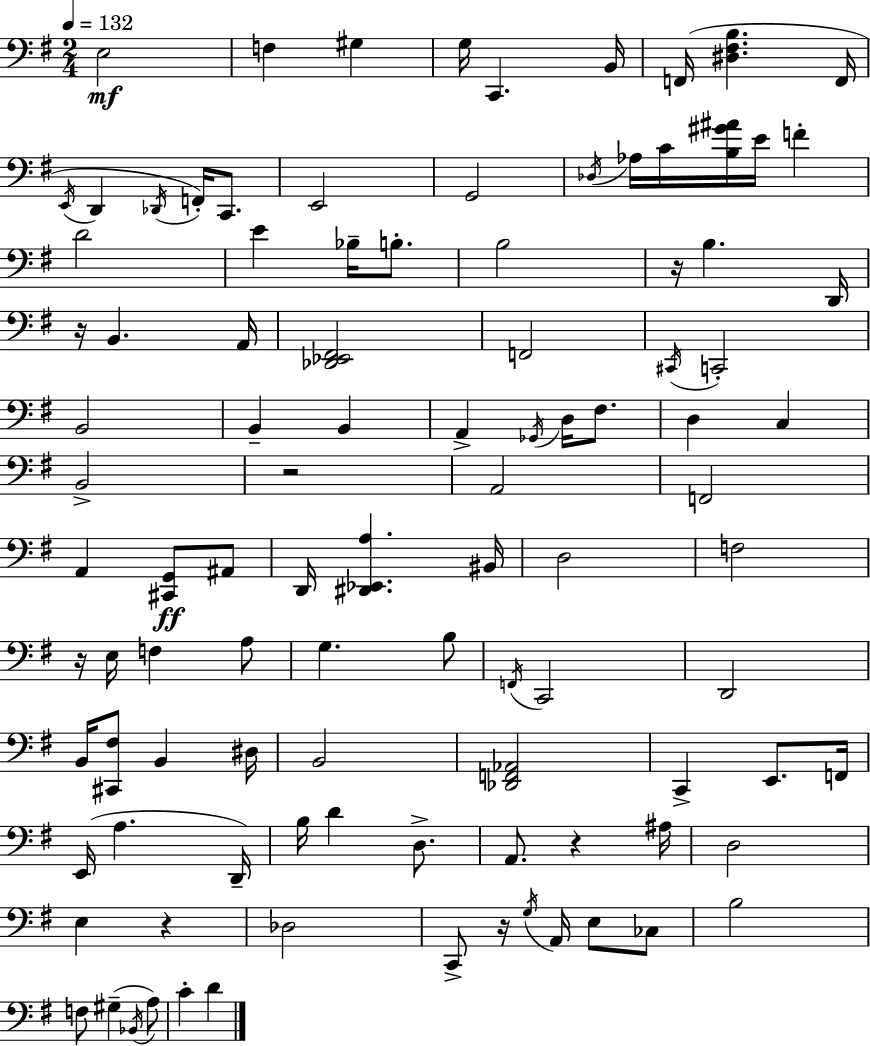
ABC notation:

X:1
T:
M:2/4
L:1/8
Q:1/4=132
K:G clef=bass
!mf!E,4 | =F,2 ^G,2 | G,/2 C,,3 B,,/2 | (=F,,/2 [^D,^F,B,]3 =F,,/2 |
{/E,,/2} D,,2 {/_D,,/2} .=F,,/2) C,,3/2 | E,,4 | G,,4 | {/_D,/2} _A,/2 C/2 [B,^G^A]/2 E/2 .=F2 |
D4 | E2 !tenuto!_B,/2 .=B,3/2 | B,4 | z/2 B,3 D,,/2 |
z/2 B,,3 A,,/2 | [_D,,_E,,F,,]4 | =F,,4 | {/^C,,/2} .=C,,4 |
B,,4 | !tenuto!B,,2 B,,2 | !accent!A,,2 {/_G,,/2} D,/2 F,3/2 | D,2 C,2 |
!accent!B,,4 | z4 | A,,4 | =F,,4 |
A,,2 !ff![^C,,G,,] ^A,, | D,,/2 [^D,,_E,,A,]3 ^B,,/2 | D,4 | =F,4 |
z/2 E,/2 =F,2 A, | G,3 B, | {/=F,,/2} C,,4 | D,,4 |
B,,/2 [^C,,F,] B,,2 ^D,/2 | B,,4 | [_D,,=F,,_A,,]4 | !accent!C,,2 E,,3/2 =F,,/2 |
(E,,/2 A,3 !tenuto!D,,/2) | B,/2 D2 !accent!D,3/2 | A,,3/2 z2 ^A,/2 | D,4 |
E,2 z2 | _D,4 | !accent!C,, z/2 {/G,/2} A,,/2 E, _C, | B,4 |
=F, (!tenuto!^G,2 {/_B,,/2} A,) | .C2 D2 |]